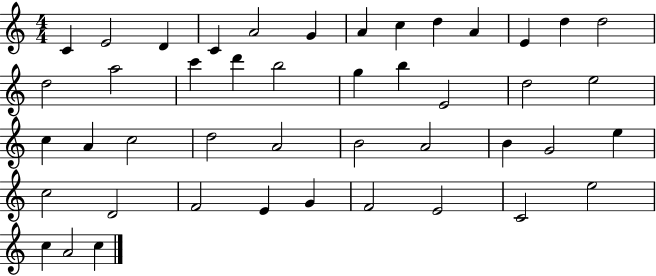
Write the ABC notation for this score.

X:1
T:
M:4/4
L:1/8
K:C
C2 E4 D2 | C2 A4 G2 | A2 c2 d2 A2 | E2 d2 d4 |
d4 a4 | c'2 d'2 b4 | g2 b2 E4 | d4 e4 |
c2 A2 c4 | d4 A4 | B4 A4 | B2 G4 e2 |
c4 D4 | F4 E2 G2 | F4 E4 | C4 e4 |
c2 A4 c2 |]